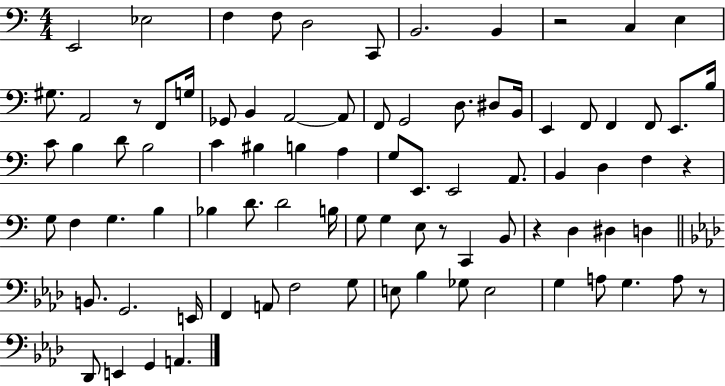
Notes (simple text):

E2/h Eb3/h F3/q F3/e D3/h C2/e B2/h. B2/q R/h C3/q E3/q G#3/e. A2/h R/e F2/e G3/s Gb2/e B2/q A2/h A2/e F2/e G2/h D3/e. D#3/e B2/s E2/q F2/e F2/q F2/e E2/e. B3/s C4/e B3/q D4/e B3/h C4/q B#3/q B3/q A3/q G3/e E2/e. E2/h A2/e. B2/q D3/q F3/q R/q G3/e F3/q G3/q. B3/q Bb3/q D4/e. D4/h B3/s G3/e G3/q E3/e R/e C2/q B2/e R/q D3/q D#3/q D3/q B2/e. G2/h. E2/s F2/q A2/e F3/h G3/e E3/e Bb3/q Gb3/e E3/h G3/q A3/e G3/q. A3/e R/e Db2/e E2/q G2/q A2/q.